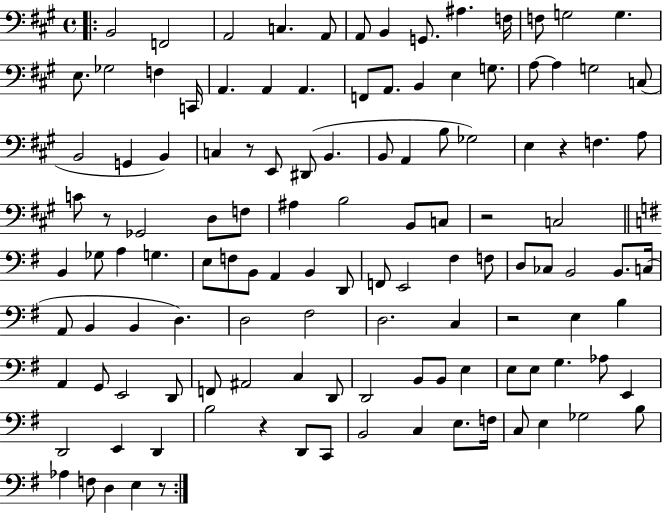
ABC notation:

X:1
T:
M:C
L:1/8
K:A clef=bass
|: B,,4 =F,,4 | A,,4 =C,3 A,, | A,, B,,2 =G,,3/2 ^A,3 =F,/2 | =F, =G,4 =G,3 |
E,3/2 _G,4 =F,2 =C,,/2 | A,,3 A,,2 A,,3 | =F,, A,,3/2 B,,2 E,2 =G,3/2 | A,- A,2 =G,4 (=C, |
B,,4 =G,,2 B,,2) | =C,2 z E,, (^D,, B,,3 | B,, A,,2 B, _G,4) | E,2 z2 =F,3 A, |
=C z _G,,4 D, =F, | ^A,2 B,4 B,, =C, | z4 =C,4 ||
K:G clef=bass
B,,2 _G, A,2 =G,3 | E, =F, B,, A,,2 B,,2 D,, | =F,, E,,4 ^F,2 =F, | D, _C, B,,4 B,,3/2 (=C,/2 |
A,, B,,2 B,,2 D,3) | D,4 F,4 | D,6 C,2 | z4 E,2 B,2 |
A,,2 G,, E,,4 D,, | =F,, ^A,,4 C,2 D,, | D,,4 B,, B,, E,2 | E, E, G,3 _A, E,,2 |
D,,4 E,,2 D,,2 | B,4 z2 D,, C,, | B,,4 C,2 E,3/2 =F,/2 | C, E,2 _G,4 B, |
_A,2 =F, D,2 E,2 z :|